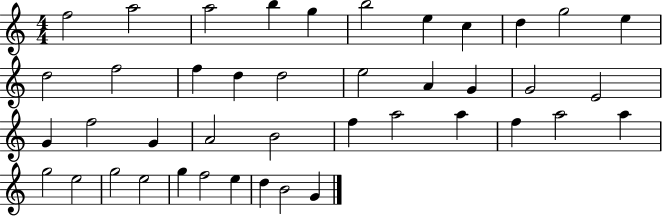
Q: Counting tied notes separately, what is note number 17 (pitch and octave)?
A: E5